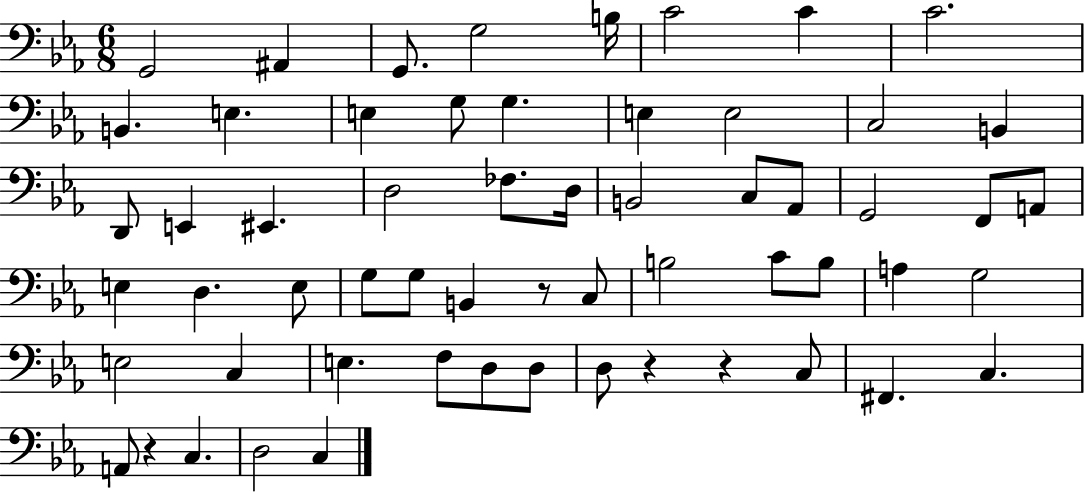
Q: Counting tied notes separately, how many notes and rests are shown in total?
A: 59